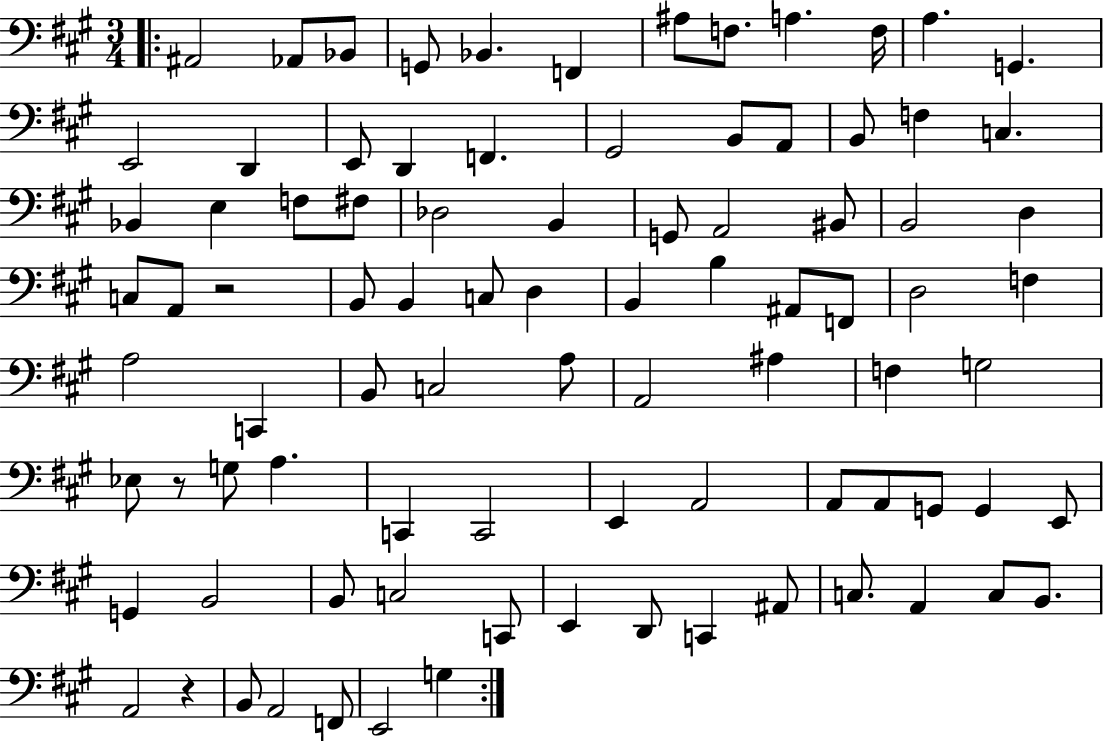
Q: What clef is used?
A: bass